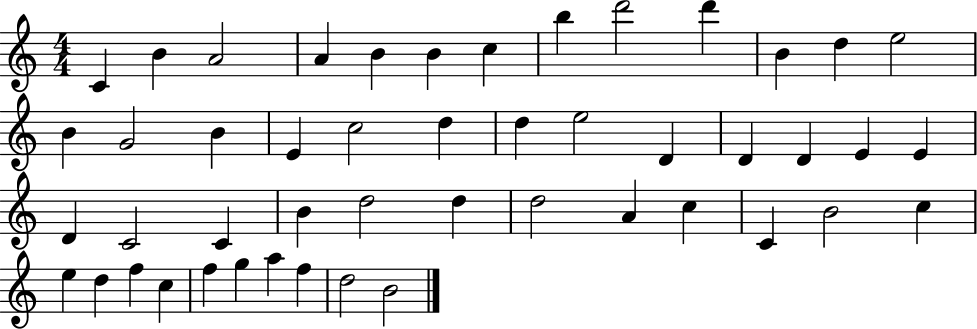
{
  \clef treble
  \numericTimeSignature
  \time 4/4
  \key c \major
  c'4 b'4 a'2 | a'4 b'4 b'4 c''4 | b''4 d'''2 d'''4 | b'4 d''4 e''2 | \break b'4 g'2 b'4 | e'4 c''2 d''4 | d''4 e''2 d'4 | d'4 d'4 e'4 e'4 | \break d'4 c'2 c'4 | b'4 d''2 d''4 | d''2 a'4 c''4 | c'4 b'2 c''4 | \break e''4 d''4 f''4 c''4 | f''4 g''4 a''4 f''4 | d''2 b'2 | \bar "|."
}